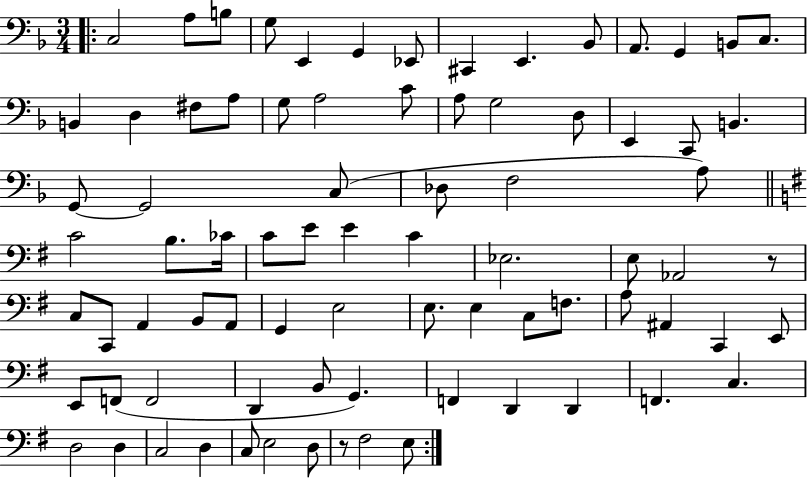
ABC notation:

X:1
T:
M:3/4
L:1/8
K:F clef=bass
|: C,4 A, =B, | G, E,,2 G,,2 _E,, | ^C,,2 E,,3 B,, | A,,3/2 G,,2 =B,, C,3/2 |
=B,,2 D,2 ^F, A, | G, A,4 C | A, G,4 D, | E,,2 C,, =B,,3 |
G,,- G,,4 (C, | _D, F,4 A,) ||
K:G clef=bass
C4 B,3/2 _C/2 | C E E2 C2 | _E,6 | E, _A,,4 z |
C, C,, A,,2 B,, A,, | G,,2 E,4 | E,3/2 E,2 C, =F,3/2 | A, ^A,,2 C,,2 E,, |
E,, (=F,, =F,,4 | D,,2 B,, G,,3) | =F,,2 D,,2 D,,2 | =F,,3 C,3 |
D,4 D,2 | C,4 D,2 | C, E,4 D, | z F,4 E, :|